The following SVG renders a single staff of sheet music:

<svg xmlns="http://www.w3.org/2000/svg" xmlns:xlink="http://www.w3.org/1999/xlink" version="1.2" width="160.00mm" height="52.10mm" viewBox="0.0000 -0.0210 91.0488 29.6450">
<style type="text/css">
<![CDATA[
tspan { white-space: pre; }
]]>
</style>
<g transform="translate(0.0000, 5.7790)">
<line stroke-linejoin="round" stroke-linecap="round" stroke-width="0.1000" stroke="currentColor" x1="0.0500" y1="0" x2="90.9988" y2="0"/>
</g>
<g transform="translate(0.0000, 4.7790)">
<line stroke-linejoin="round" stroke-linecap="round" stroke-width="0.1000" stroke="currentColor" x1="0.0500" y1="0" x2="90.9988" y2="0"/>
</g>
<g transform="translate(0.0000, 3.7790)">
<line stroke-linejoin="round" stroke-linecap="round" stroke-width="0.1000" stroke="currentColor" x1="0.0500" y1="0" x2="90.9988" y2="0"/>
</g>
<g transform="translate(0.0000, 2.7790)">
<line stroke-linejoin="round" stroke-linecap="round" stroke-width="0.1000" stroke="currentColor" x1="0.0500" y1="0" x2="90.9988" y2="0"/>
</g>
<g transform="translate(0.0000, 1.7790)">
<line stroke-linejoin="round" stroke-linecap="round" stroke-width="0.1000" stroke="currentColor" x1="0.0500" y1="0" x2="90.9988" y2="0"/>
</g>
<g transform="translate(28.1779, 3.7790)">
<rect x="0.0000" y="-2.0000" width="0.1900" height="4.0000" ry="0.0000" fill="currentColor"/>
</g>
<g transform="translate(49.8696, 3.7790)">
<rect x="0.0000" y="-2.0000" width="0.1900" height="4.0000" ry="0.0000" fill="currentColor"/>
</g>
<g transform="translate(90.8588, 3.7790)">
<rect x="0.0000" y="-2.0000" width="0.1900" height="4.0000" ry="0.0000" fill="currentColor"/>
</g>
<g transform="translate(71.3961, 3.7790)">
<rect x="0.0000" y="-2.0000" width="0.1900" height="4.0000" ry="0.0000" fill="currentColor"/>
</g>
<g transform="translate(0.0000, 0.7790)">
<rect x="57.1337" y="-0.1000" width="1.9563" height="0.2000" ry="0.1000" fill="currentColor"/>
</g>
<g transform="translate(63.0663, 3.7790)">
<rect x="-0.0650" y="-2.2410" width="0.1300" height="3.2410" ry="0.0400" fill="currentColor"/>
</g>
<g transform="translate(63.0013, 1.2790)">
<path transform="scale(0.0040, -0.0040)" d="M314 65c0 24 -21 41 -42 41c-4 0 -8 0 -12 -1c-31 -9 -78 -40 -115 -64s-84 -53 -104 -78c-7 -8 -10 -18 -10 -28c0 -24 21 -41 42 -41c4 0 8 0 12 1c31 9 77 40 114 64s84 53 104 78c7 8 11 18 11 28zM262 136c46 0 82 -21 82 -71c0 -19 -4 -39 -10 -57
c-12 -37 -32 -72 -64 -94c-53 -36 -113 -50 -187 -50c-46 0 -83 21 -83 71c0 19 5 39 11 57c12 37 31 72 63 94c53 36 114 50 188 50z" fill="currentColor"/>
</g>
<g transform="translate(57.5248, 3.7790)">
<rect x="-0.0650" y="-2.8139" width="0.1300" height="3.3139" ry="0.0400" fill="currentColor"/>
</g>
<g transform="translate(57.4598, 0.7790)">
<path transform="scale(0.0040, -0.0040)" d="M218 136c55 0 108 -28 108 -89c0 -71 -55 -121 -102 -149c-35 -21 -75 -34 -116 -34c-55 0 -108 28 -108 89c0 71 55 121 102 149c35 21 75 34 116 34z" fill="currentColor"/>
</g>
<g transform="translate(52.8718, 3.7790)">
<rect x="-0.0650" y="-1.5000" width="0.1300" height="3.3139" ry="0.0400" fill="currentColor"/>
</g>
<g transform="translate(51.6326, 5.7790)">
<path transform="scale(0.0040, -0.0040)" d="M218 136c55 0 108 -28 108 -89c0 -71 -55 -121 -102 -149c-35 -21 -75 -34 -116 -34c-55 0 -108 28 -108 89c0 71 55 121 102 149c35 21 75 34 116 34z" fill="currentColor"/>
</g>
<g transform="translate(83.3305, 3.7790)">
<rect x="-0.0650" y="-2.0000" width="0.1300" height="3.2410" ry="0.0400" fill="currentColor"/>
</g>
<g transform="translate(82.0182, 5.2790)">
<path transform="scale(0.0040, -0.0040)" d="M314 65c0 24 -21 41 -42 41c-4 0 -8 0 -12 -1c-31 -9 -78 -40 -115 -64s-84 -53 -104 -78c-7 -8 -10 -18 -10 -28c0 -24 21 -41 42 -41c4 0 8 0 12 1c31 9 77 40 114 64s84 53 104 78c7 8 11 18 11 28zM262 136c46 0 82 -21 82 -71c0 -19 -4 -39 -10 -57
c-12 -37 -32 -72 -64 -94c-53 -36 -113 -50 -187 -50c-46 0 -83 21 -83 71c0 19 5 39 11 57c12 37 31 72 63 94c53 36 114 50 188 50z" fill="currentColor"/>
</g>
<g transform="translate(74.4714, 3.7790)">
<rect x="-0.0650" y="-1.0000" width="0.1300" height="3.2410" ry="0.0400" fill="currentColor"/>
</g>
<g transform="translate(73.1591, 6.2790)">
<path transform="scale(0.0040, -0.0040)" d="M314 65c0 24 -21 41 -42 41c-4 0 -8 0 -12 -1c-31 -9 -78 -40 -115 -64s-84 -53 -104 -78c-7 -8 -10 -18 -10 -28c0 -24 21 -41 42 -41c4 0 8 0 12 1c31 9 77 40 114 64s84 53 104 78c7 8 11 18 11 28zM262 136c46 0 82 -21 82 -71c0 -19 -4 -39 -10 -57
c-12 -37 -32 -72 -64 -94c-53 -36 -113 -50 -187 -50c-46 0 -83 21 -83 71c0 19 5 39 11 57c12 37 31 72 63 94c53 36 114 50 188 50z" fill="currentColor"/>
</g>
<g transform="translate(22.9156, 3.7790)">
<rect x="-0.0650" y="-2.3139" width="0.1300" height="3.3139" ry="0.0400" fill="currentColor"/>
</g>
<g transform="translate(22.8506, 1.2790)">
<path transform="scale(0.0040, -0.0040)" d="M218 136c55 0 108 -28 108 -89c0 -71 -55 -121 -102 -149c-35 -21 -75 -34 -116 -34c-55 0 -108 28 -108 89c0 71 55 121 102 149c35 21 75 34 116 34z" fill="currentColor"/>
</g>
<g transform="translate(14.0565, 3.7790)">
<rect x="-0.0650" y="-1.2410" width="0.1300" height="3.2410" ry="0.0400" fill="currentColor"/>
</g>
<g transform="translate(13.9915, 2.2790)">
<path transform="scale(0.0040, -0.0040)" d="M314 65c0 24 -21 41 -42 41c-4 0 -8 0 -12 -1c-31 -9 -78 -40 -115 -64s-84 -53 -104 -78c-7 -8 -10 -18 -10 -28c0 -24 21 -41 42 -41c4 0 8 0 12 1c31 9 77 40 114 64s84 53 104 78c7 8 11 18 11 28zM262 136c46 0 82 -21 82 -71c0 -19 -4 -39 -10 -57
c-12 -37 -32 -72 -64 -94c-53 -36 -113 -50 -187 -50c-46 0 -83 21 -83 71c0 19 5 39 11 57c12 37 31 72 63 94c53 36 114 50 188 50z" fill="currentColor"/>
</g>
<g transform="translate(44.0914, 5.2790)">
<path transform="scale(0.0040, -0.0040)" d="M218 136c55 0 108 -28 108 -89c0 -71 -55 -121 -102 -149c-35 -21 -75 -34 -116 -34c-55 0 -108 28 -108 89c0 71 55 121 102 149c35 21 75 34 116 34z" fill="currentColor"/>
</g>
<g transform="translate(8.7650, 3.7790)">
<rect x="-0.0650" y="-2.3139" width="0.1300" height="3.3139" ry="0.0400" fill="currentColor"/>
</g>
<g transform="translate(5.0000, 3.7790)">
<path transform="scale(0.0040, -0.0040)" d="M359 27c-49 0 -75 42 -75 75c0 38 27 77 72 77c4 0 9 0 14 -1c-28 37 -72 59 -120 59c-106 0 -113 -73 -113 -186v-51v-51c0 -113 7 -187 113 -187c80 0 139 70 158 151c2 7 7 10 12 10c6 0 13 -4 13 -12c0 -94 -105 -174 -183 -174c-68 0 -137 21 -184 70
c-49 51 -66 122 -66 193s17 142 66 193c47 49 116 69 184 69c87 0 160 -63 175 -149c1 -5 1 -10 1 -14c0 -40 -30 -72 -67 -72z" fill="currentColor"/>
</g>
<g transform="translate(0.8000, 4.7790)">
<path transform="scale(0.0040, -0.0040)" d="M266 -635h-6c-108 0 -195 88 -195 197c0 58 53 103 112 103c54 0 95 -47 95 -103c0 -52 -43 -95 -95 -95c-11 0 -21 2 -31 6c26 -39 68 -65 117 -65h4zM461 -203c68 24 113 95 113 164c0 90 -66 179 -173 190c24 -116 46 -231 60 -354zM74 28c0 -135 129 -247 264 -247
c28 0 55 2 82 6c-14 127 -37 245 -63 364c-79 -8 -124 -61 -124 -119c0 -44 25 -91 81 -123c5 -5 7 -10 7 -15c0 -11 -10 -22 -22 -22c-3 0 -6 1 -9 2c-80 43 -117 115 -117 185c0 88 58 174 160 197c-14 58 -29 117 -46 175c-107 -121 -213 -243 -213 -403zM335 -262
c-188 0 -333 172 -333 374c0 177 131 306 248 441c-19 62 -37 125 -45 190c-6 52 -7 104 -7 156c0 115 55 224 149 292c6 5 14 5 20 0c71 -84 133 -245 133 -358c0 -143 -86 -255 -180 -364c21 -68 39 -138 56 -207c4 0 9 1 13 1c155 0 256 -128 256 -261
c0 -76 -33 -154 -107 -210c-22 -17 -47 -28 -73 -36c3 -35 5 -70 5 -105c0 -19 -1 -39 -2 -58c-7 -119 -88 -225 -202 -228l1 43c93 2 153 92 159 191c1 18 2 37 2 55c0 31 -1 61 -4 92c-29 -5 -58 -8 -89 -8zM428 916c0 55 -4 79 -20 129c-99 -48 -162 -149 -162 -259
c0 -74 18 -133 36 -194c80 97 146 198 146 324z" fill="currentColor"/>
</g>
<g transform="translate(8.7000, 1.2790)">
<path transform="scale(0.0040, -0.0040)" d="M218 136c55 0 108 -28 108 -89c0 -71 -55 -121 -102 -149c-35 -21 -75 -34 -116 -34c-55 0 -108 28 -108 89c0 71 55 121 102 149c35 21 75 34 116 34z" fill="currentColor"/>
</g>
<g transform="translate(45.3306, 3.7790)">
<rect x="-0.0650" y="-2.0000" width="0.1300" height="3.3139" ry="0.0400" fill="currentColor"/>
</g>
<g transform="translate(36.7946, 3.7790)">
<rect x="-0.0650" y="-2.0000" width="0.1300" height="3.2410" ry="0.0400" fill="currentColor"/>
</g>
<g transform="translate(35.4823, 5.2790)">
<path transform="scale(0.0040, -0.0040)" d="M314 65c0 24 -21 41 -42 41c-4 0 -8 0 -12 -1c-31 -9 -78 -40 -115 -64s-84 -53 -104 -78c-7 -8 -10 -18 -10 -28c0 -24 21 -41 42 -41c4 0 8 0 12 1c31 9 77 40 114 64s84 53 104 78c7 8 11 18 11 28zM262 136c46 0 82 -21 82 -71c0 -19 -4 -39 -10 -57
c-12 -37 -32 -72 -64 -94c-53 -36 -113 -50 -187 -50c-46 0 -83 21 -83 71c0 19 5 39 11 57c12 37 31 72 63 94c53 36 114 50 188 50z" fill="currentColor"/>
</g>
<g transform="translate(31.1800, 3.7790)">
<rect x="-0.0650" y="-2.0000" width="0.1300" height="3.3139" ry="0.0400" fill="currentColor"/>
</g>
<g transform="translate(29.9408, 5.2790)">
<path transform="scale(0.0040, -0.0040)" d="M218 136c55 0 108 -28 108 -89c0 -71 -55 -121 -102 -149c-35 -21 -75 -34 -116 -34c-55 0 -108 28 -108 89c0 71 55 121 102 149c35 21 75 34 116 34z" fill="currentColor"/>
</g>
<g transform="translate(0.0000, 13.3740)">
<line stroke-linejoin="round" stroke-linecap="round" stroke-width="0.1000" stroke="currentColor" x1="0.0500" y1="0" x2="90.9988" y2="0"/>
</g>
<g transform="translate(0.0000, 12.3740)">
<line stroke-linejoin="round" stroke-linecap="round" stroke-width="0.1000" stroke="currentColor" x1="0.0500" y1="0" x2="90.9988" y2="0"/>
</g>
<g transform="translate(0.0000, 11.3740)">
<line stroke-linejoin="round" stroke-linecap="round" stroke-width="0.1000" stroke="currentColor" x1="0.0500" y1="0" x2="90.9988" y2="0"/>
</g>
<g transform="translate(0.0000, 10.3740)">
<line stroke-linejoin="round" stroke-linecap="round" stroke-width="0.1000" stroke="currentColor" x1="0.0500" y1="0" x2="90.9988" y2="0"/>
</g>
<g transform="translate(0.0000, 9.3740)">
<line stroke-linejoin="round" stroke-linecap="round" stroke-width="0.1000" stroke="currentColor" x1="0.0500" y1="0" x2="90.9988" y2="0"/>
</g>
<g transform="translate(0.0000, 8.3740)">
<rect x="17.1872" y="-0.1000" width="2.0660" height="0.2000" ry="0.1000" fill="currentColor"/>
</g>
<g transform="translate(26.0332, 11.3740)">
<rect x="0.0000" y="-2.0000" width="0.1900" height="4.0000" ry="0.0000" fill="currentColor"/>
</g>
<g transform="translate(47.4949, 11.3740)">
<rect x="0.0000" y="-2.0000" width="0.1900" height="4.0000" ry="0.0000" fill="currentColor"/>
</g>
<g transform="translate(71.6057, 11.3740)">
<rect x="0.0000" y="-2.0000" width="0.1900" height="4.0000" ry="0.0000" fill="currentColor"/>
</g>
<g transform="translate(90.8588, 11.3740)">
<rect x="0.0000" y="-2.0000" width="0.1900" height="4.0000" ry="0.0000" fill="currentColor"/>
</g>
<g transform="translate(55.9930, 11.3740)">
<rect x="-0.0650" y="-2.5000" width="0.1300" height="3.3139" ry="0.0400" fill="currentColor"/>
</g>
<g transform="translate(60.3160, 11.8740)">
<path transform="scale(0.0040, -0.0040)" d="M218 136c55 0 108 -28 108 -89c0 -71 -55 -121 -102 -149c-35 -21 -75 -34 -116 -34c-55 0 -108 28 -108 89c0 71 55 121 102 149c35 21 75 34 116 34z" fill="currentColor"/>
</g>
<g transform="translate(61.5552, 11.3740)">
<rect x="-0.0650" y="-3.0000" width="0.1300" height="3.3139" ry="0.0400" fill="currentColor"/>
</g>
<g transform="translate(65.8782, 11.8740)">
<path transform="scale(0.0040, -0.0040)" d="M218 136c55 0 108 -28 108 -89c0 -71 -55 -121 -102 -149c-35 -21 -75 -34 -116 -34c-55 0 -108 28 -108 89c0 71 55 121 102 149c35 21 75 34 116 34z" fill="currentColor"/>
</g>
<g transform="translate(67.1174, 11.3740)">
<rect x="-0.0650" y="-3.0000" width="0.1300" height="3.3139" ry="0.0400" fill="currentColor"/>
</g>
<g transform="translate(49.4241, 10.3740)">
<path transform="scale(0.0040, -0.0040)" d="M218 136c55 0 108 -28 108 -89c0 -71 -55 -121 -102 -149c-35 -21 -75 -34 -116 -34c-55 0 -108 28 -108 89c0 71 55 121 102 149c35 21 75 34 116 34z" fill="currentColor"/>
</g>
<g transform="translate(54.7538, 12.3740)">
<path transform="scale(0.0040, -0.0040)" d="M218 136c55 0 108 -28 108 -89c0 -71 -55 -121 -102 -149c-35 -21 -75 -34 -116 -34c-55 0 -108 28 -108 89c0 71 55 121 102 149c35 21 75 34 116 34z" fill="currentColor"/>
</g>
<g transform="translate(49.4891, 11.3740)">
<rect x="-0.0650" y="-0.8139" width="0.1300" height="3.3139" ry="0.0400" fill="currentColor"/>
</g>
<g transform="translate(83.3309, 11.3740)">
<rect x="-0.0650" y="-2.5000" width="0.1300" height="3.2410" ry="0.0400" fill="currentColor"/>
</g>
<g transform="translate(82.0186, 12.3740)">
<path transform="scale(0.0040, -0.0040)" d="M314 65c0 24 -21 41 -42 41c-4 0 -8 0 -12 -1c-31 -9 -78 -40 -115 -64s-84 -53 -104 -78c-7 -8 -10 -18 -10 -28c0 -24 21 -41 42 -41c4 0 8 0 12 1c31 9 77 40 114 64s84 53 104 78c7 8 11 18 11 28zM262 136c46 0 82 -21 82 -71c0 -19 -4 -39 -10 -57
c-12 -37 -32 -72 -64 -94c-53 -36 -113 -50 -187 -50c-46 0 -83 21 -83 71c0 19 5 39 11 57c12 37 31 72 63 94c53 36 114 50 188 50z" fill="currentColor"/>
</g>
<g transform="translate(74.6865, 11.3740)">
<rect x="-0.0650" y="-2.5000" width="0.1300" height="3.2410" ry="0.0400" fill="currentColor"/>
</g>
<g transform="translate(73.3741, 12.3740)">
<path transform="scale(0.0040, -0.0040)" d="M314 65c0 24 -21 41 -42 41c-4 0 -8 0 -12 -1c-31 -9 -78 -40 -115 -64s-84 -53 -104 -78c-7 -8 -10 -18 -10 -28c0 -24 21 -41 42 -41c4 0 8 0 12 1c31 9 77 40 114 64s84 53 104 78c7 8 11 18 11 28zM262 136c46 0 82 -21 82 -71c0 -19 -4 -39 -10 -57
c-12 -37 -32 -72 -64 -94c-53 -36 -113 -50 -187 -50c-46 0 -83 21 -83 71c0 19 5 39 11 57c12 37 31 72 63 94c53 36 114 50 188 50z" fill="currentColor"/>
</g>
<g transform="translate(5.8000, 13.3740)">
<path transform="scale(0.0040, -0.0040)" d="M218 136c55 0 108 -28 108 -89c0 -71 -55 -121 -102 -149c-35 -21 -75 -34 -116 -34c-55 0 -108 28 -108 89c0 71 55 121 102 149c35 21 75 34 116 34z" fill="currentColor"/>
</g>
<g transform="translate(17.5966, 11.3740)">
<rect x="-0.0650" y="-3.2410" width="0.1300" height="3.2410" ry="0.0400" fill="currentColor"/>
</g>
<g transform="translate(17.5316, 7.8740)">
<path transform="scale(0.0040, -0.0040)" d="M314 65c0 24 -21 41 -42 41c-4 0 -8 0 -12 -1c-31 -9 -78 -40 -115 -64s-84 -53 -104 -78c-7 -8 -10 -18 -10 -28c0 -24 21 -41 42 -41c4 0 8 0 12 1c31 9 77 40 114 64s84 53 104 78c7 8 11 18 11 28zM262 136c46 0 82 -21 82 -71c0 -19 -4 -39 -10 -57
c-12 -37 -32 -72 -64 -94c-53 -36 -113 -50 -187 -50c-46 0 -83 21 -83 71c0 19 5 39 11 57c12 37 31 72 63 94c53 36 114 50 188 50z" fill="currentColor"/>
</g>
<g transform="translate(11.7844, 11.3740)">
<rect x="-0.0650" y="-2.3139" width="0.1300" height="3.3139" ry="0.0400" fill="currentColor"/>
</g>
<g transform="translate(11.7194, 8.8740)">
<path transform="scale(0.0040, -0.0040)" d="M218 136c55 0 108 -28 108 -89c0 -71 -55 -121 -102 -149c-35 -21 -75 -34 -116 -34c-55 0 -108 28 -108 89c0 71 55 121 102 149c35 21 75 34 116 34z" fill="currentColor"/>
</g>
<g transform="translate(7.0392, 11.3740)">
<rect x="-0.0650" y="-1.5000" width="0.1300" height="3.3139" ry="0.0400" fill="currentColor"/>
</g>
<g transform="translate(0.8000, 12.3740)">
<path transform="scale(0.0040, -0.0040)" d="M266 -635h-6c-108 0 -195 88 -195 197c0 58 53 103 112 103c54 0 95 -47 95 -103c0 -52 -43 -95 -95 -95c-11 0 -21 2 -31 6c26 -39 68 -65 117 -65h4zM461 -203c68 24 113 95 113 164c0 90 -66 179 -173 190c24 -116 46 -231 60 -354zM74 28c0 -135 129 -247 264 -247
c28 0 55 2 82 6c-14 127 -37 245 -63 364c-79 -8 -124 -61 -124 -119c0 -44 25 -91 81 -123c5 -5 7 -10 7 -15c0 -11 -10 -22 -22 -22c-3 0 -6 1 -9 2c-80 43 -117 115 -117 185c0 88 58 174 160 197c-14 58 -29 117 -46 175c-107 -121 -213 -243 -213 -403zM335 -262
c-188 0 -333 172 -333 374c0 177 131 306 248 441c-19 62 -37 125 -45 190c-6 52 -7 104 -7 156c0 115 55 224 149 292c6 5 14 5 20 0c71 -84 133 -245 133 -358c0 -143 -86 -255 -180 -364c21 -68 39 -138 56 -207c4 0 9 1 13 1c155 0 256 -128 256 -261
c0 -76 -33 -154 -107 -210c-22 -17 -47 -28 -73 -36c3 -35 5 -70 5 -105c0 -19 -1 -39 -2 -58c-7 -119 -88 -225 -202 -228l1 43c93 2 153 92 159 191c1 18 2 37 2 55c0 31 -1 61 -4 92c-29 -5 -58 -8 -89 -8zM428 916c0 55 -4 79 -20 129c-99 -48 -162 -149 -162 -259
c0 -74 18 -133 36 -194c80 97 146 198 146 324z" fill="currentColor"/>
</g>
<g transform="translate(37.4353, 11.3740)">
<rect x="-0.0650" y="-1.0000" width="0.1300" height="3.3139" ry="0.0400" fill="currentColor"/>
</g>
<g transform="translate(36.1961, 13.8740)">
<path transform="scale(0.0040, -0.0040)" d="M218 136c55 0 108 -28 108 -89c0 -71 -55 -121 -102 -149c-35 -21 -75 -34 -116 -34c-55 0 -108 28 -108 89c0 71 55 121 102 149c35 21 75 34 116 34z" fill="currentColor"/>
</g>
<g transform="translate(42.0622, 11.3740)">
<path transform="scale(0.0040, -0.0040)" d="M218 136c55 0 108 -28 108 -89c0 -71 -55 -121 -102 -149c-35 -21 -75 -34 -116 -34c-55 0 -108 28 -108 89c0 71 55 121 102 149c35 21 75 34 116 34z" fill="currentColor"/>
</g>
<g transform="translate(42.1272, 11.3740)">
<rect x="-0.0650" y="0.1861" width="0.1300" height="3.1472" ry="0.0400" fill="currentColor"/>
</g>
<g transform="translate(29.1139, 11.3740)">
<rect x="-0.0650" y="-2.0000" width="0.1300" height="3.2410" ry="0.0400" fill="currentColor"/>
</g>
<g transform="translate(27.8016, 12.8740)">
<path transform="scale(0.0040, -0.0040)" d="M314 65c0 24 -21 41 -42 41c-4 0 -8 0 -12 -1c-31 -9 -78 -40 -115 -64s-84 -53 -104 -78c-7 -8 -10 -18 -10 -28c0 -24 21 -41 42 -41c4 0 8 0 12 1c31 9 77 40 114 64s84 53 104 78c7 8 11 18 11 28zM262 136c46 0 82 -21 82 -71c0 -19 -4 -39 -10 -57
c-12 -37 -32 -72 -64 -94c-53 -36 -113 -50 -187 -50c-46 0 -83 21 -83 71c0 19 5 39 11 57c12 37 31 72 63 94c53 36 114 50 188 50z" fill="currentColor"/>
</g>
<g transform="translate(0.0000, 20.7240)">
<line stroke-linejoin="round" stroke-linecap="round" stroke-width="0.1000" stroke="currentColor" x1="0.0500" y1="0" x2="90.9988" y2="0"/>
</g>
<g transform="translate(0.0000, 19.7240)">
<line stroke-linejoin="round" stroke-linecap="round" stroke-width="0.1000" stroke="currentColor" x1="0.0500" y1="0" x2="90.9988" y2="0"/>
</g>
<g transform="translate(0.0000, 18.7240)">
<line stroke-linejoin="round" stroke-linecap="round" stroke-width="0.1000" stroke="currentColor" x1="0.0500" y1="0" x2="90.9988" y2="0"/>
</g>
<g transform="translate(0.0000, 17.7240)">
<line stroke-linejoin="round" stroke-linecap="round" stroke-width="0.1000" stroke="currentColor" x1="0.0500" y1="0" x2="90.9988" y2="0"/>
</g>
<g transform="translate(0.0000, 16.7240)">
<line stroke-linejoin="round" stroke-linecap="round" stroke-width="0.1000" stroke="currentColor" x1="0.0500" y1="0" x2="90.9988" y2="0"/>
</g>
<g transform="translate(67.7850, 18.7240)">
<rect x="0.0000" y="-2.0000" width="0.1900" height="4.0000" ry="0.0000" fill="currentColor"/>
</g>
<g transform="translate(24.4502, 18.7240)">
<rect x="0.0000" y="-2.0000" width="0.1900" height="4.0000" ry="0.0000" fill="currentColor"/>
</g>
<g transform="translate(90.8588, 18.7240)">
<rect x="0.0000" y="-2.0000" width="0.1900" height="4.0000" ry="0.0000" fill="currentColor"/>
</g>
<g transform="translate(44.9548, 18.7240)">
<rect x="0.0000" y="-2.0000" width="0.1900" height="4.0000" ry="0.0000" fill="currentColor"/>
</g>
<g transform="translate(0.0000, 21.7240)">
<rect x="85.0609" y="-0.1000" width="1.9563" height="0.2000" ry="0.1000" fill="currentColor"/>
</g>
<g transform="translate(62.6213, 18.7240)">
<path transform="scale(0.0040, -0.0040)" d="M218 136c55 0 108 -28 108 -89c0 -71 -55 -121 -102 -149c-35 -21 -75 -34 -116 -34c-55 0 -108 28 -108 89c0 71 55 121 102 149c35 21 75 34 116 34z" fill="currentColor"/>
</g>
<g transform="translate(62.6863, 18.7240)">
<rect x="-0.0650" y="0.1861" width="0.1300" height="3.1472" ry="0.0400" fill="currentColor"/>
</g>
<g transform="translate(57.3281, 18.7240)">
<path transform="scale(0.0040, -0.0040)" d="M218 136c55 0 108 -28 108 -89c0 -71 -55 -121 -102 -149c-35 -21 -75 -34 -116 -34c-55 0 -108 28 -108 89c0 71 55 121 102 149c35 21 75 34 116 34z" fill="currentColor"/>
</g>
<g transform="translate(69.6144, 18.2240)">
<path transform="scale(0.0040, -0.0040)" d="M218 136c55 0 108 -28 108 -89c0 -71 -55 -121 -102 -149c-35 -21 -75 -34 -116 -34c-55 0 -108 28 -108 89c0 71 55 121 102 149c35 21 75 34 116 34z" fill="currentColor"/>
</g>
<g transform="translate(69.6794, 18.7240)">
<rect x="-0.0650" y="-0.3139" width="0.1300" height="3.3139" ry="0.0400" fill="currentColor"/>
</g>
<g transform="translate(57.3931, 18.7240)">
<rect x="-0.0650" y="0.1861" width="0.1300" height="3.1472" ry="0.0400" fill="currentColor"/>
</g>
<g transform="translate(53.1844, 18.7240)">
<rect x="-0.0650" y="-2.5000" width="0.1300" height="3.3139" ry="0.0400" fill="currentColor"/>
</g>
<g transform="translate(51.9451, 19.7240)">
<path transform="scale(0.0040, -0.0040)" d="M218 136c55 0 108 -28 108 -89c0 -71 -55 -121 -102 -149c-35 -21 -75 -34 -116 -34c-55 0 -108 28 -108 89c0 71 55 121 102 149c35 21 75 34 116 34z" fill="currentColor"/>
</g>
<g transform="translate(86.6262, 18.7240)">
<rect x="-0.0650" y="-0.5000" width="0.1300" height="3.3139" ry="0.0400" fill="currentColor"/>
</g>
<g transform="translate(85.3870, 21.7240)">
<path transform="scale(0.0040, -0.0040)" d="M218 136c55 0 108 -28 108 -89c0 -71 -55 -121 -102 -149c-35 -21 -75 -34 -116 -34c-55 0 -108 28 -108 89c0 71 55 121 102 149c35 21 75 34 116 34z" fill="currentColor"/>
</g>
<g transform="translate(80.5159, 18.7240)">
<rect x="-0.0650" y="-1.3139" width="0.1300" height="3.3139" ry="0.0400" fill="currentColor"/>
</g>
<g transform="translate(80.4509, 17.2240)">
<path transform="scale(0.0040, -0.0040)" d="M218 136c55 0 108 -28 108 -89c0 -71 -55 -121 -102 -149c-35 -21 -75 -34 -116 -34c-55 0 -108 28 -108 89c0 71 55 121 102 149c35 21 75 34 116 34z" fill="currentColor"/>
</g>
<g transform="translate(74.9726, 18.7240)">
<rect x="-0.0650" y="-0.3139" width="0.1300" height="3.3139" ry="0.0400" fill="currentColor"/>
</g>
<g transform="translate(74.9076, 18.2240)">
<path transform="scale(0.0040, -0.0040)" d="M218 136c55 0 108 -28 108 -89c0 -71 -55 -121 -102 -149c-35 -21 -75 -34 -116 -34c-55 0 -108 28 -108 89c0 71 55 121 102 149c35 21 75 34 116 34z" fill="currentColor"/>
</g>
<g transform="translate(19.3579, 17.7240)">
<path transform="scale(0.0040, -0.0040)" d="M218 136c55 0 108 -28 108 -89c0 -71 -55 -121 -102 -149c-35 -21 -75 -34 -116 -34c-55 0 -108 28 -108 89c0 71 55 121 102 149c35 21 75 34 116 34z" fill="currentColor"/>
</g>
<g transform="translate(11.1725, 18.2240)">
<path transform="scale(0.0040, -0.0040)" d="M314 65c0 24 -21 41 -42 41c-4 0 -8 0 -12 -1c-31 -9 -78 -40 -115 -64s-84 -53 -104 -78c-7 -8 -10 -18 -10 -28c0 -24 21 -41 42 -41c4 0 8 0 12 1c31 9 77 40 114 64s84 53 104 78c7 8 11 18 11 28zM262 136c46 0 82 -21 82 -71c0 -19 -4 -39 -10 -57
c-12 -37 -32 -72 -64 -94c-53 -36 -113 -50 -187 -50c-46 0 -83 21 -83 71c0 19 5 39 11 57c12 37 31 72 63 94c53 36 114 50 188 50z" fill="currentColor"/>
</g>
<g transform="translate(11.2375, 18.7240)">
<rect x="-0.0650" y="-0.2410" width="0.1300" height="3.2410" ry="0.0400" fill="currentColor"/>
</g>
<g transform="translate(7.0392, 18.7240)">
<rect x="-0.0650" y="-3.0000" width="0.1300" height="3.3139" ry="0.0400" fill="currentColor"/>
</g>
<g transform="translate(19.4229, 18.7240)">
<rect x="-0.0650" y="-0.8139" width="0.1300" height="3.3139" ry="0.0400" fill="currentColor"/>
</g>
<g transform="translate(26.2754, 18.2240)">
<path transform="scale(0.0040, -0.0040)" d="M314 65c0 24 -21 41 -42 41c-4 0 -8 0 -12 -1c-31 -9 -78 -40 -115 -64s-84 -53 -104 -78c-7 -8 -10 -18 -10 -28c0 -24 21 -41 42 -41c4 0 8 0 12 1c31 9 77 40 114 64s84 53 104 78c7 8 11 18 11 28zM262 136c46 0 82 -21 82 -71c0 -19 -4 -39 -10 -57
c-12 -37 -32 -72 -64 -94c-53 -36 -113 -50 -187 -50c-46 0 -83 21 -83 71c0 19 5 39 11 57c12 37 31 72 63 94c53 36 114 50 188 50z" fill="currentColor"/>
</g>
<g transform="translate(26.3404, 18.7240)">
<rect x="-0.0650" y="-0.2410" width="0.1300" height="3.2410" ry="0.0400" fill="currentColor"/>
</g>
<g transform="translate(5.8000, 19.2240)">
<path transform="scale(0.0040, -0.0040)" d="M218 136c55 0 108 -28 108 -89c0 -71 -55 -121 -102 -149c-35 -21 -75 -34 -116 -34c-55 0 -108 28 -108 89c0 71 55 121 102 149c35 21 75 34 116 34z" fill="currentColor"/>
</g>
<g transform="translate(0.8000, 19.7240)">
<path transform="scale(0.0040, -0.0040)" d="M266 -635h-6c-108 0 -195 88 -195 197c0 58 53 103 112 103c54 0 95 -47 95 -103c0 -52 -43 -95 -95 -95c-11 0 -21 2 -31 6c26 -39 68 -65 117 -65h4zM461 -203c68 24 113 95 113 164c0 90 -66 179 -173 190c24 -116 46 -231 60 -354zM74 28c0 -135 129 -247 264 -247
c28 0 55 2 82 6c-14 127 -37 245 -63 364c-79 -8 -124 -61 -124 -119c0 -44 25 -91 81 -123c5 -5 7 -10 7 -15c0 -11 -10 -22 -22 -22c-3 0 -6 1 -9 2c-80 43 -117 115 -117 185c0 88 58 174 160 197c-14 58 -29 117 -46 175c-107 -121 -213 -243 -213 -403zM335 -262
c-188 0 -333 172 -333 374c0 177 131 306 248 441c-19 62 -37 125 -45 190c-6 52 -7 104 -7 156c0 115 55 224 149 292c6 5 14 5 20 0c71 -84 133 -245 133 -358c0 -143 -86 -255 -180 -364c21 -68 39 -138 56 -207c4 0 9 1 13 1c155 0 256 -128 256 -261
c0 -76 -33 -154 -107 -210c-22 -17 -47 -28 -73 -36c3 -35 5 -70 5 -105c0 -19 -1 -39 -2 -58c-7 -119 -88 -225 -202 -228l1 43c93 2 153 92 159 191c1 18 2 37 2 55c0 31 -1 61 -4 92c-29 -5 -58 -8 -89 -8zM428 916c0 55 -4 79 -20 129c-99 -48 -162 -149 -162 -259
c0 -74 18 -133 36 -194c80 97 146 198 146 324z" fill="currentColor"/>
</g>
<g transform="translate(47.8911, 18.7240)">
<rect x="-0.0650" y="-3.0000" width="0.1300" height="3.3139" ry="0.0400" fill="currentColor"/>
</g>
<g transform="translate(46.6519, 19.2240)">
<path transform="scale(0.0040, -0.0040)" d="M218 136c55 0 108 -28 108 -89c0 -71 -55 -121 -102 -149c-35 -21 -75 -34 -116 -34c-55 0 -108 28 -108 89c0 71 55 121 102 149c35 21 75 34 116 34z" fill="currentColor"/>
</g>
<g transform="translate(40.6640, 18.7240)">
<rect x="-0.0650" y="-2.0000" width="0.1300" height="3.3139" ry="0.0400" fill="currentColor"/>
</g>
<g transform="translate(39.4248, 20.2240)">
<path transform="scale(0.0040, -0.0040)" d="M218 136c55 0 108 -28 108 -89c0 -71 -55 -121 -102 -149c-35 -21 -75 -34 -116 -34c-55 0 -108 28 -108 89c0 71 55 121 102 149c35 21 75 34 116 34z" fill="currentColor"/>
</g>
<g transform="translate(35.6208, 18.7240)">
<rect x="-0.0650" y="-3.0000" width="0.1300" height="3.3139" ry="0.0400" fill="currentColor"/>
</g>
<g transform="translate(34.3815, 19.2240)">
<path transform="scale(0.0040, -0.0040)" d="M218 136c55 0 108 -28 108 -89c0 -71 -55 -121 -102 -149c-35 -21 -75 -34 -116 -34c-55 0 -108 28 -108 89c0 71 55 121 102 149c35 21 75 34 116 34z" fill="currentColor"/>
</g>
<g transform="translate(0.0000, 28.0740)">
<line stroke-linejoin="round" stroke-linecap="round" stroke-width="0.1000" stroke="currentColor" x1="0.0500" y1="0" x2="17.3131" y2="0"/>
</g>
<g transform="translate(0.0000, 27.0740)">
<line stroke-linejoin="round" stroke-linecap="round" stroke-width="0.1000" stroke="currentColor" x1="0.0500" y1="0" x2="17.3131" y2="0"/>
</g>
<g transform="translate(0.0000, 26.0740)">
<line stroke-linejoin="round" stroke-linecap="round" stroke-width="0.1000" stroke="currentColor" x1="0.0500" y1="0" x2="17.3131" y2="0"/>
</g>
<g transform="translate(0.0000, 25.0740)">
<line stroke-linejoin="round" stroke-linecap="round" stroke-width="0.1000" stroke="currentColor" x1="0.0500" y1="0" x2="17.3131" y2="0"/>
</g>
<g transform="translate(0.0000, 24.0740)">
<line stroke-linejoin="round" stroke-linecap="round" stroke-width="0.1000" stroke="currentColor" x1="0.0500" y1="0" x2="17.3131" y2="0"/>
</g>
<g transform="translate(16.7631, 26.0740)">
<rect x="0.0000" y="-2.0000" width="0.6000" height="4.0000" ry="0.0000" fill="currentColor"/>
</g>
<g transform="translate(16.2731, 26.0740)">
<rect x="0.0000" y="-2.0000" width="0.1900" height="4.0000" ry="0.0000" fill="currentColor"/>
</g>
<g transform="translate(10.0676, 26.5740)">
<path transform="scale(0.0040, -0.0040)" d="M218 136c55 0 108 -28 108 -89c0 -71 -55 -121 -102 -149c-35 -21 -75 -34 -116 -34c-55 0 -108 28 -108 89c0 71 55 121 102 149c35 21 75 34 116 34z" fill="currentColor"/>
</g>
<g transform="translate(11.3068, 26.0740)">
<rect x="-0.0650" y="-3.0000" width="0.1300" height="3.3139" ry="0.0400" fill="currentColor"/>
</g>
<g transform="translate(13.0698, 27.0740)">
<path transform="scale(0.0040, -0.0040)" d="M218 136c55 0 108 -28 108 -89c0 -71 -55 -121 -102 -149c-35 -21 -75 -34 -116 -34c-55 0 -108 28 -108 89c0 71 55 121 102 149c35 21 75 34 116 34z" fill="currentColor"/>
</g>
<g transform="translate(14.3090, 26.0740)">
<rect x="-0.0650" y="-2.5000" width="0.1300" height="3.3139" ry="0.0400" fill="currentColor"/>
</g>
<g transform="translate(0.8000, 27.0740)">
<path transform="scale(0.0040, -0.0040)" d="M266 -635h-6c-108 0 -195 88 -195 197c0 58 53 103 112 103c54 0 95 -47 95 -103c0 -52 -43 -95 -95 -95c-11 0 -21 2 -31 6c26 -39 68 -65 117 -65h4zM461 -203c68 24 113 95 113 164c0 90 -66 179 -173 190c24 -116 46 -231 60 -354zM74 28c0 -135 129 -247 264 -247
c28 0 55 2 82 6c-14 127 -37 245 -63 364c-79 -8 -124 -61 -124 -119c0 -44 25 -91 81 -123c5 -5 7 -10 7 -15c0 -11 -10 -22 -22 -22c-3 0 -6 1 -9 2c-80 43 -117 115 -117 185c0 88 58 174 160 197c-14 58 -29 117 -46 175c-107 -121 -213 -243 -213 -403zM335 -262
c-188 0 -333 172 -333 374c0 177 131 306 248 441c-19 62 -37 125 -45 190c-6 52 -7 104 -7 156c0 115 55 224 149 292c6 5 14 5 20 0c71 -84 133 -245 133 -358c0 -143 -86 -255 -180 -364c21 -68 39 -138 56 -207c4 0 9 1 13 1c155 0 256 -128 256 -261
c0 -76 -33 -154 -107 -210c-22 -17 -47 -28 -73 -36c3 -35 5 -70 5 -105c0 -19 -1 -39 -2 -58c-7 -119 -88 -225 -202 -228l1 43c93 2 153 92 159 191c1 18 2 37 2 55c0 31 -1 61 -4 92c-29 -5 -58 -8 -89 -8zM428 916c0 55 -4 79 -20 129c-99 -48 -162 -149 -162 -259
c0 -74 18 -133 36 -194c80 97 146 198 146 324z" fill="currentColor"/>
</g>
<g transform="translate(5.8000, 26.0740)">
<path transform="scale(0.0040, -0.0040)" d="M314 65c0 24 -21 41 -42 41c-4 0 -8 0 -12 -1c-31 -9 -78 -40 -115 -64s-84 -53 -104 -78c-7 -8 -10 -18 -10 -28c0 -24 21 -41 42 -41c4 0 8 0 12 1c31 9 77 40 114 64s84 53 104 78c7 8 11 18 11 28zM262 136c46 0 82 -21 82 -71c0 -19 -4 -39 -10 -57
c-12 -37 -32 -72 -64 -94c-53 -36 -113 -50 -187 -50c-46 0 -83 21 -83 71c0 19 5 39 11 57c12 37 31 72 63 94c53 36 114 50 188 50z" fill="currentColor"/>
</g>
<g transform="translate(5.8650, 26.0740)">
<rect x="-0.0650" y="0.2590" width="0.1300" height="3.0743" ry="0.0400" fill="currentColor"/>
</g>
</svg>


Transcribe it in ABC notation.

X:1
T:
M:C
L:1/8
K:C
g2 e4 g2 | F2 F4 F2 | E2 a2 g4 | D4 F4 |
E2 g2 b4 | F4 D2 B2 | d2 G2 A2 A2 | G4 G4 |
A2 c4 d2 | c4 A2 F2 | A2 G2 B2 B2 | c2 c2 e2 C2 |
B4 A2 G2 |]